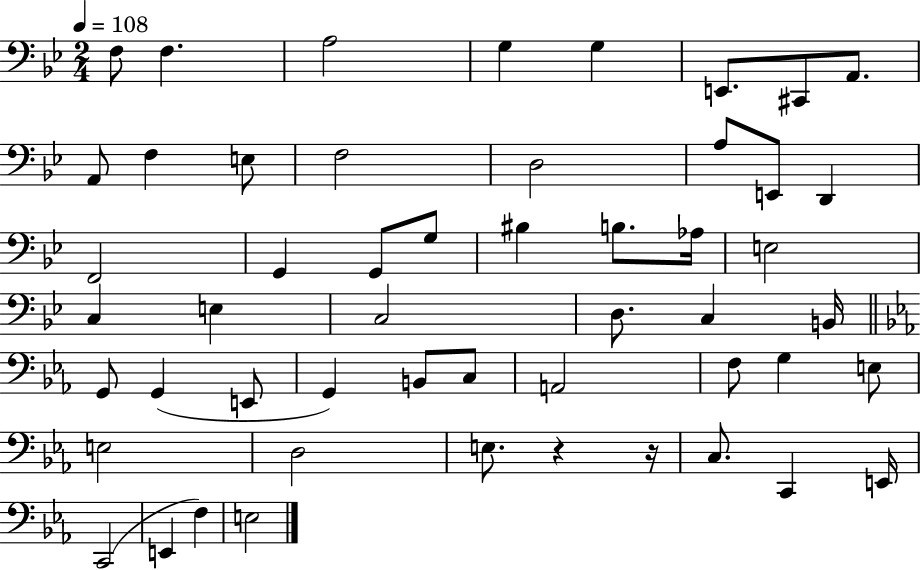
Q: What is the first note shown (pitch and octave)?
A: F3